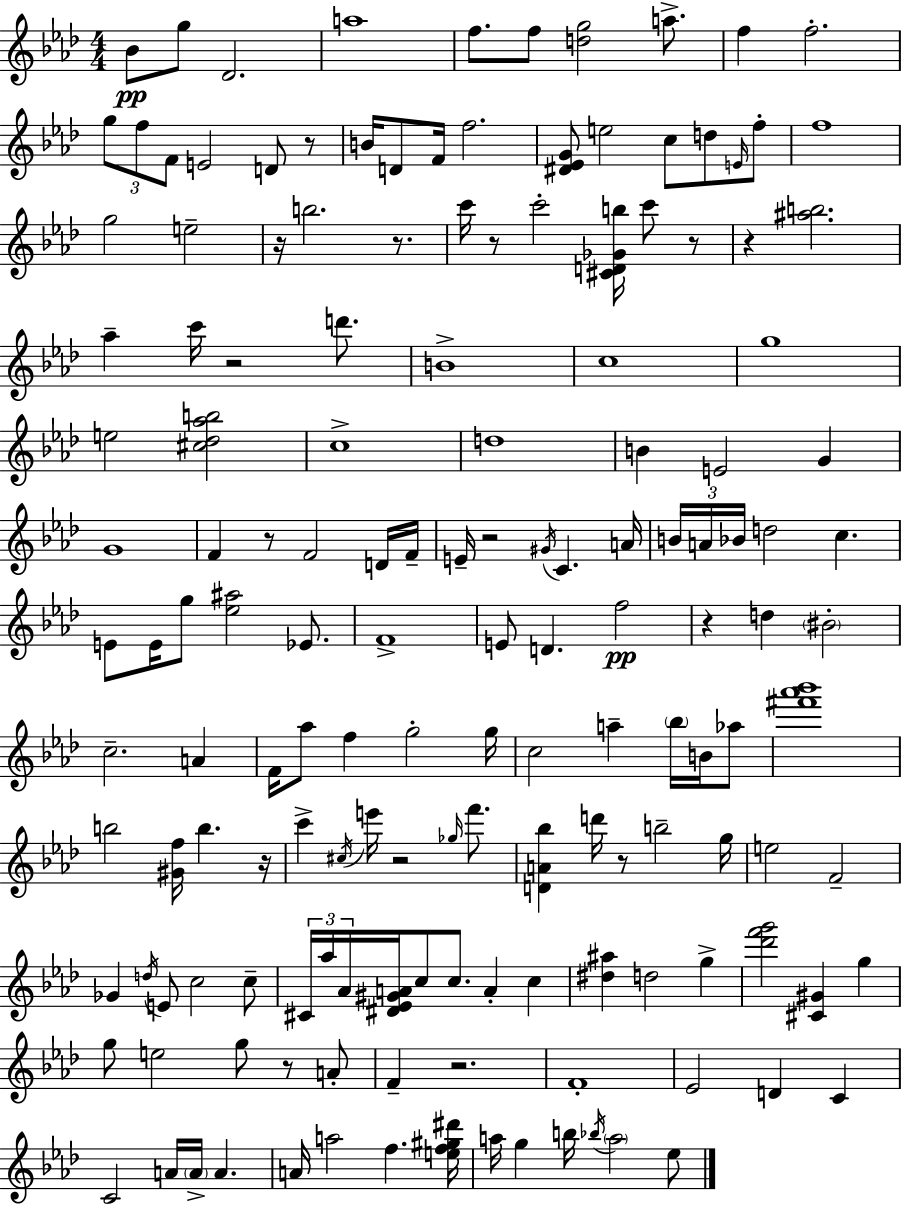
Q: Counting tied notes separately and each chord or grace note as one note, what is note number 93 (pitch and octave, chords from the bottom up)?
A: F6